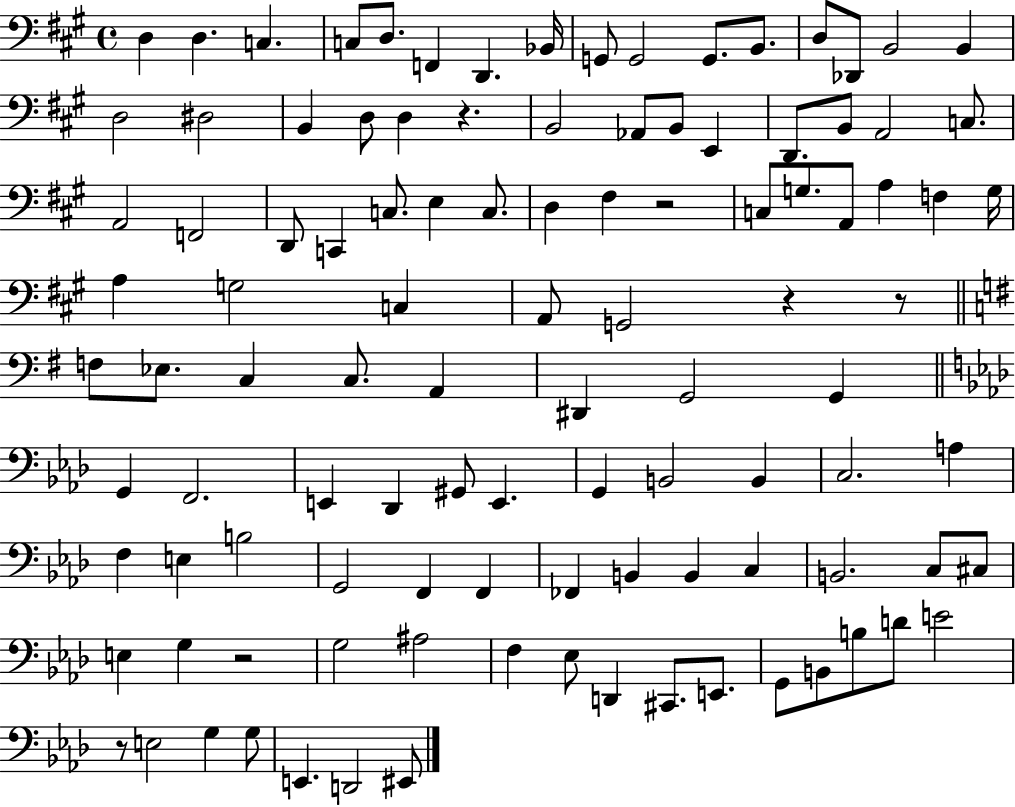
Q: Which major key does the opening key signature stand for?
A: A major